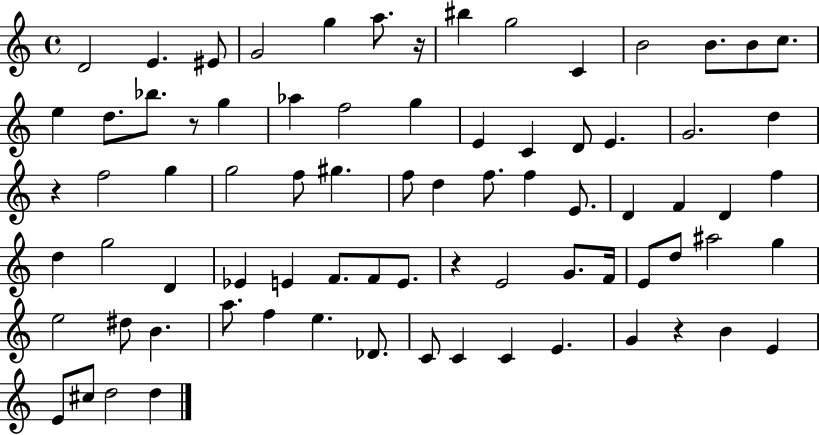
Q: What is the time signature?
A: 4/4